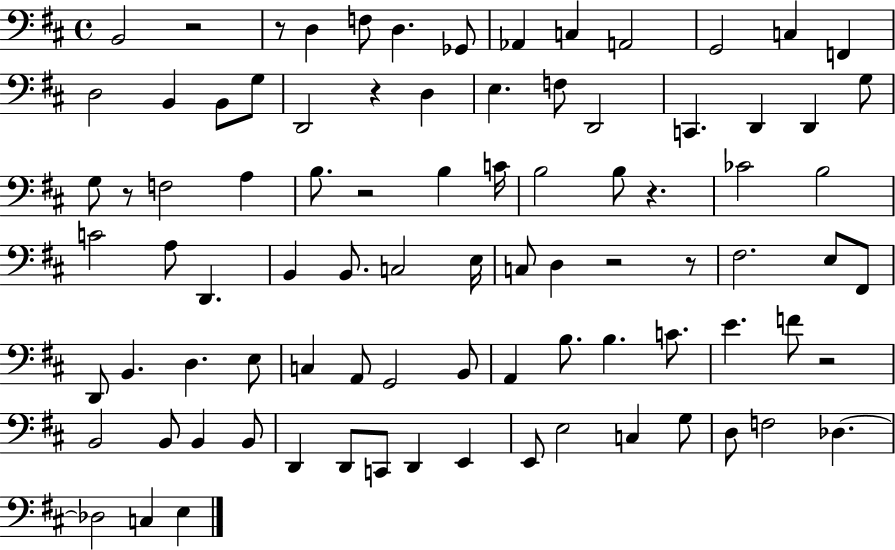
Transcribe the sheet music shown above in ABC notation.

X:1
T:
M:C
L:1/8
K:D clef=bass
B,,4 z4 | z D,2 =F, D,3 _G,, | _A,,2 =C,2 =A,,4 | G,,4 =C,2 =F,,2 |
D,4 B,,2 B,, G, | D,,4 z2 D,2 | E,3 =F, D,,4 | =C,,3 D,,2 D,,2 G, |
G, z =F,4 A,2 | B,3/2 z4 B,2 =C/2 | B,4 B, z3 | _C4 B,4 |
=C4 A, D,,3 | B,,2 B,,3/2 =C,4 E,/2 | =C, D,2 z4 z | F,6 E, F,, |
D,, B,,3 D,3 E, | =C,2 A,, G,,4 B,, | A,,2 B,3/2 B,3 =C3/2 | E3 =F z4 |
B,,4 B,, B,,2 B,, | D,,2 D,, =C,, D,,2 E,,2 | E,, E,4 =C,2 G, | D, =F,4 _D,3- |
_D,4 =C,2 E,2 |]